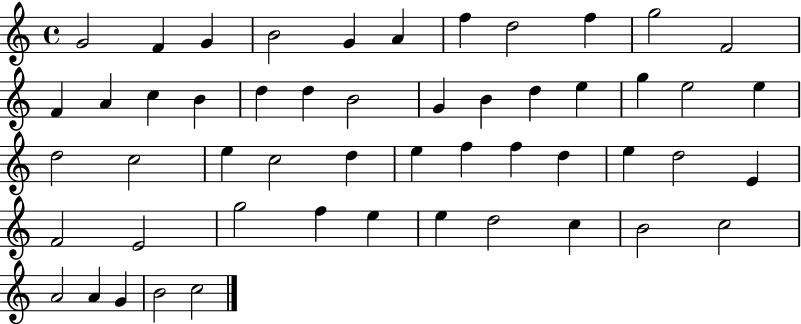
X:1
T:
M:C
L:1/8
K:C
G4 F2 G2 | B4 G2 A2 | f2 d4 f2 | g4 F4 |
F2 A2 c2 B2 | d2 d2 B4 | G2 B2 d2 e2 | g2 e4 e2 |
d4 c4 | e2 c4 d2 | e2 f2 f2 d2 | e2 d4 E2 |
F4 E4 | g4 f2 e2 | e2 d4 c2 | B4 c4 |
A4 A2 G2 | B4 c4 |]